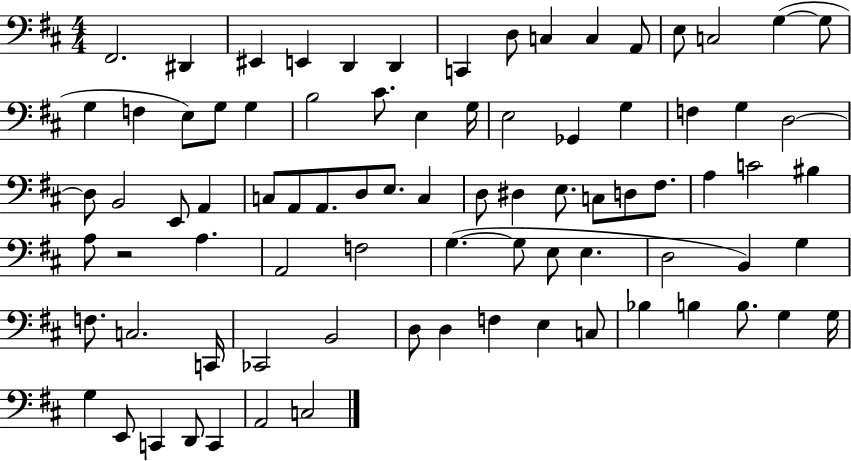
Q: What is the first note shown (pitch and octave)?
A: F#2